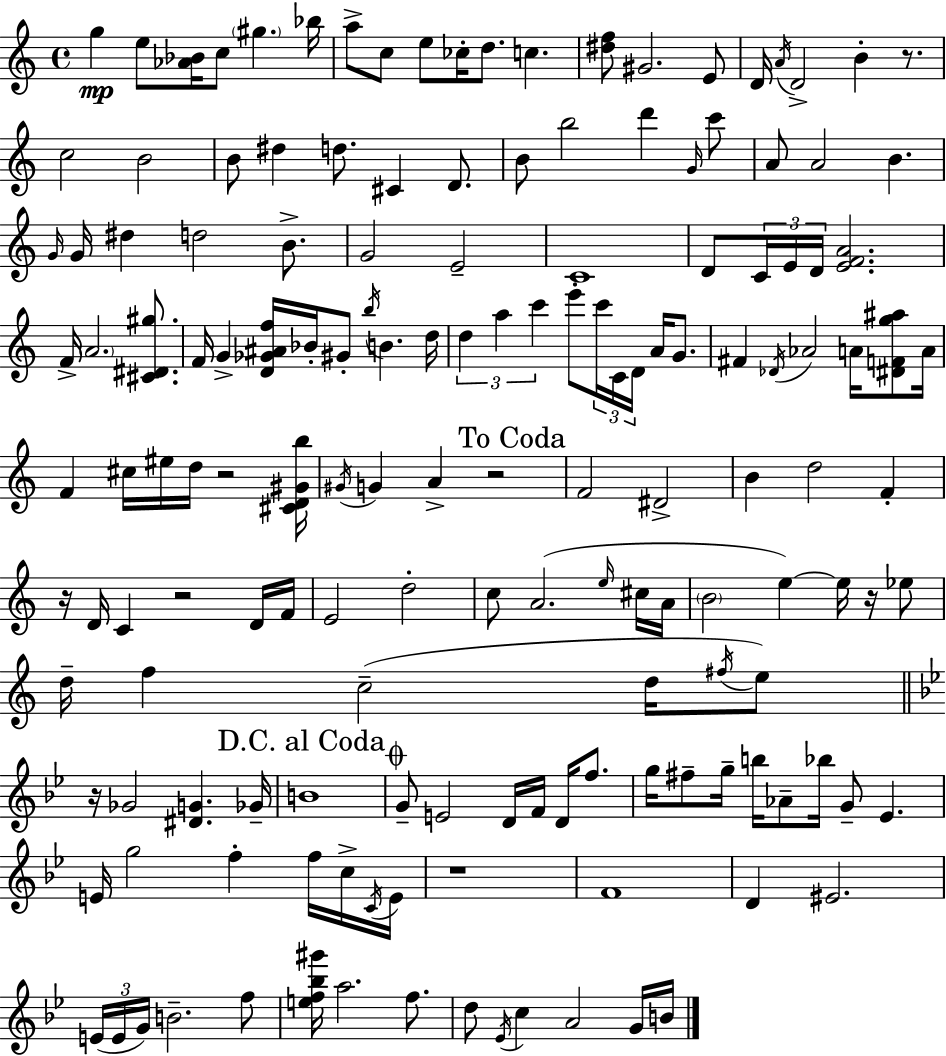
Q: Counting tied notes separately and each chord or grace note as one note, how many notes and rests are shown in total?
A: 157